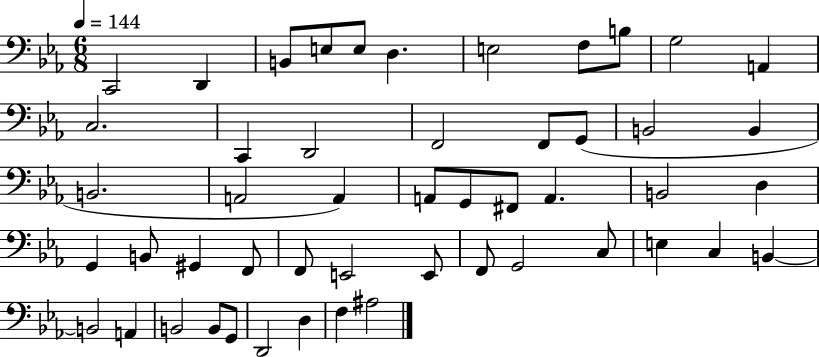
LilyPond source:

{
  \clef bass
  \numericTimeSignature
  \time 6/8
  \key ees \major
  \tempo 4 = 144
  c,2 d,4 | b,8 e8 e8 d4. | e2 f8 b8 | g2 a,4 | \break c2. | c,4 d,2 | f,2 f,8 g,8( | b,2 b,4 | \break b,2. | a,2 a,4) | a,8 g,8 fis,8 a,4. | b,2 d4 | \break g,4 b,8 gis,4 f,8 | f,8 e,2 e,8 | f,8 g,2 c8 | e4 c4 b,4~ | \break b,2 a,4 | b,2 b,8 g,8 | d,2 d4 | f4 ais2 | \break \bar "|."
}